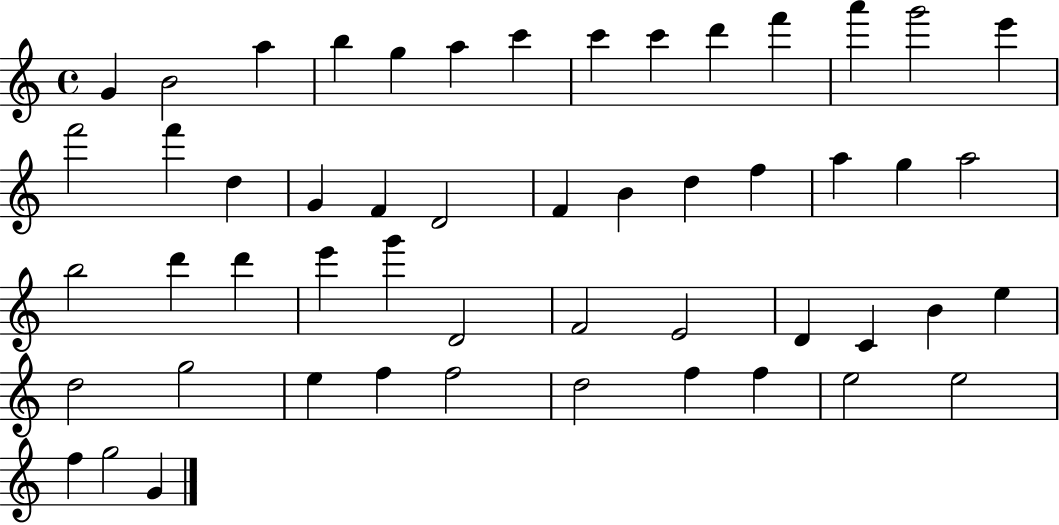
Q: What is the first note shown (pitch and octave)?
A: G4